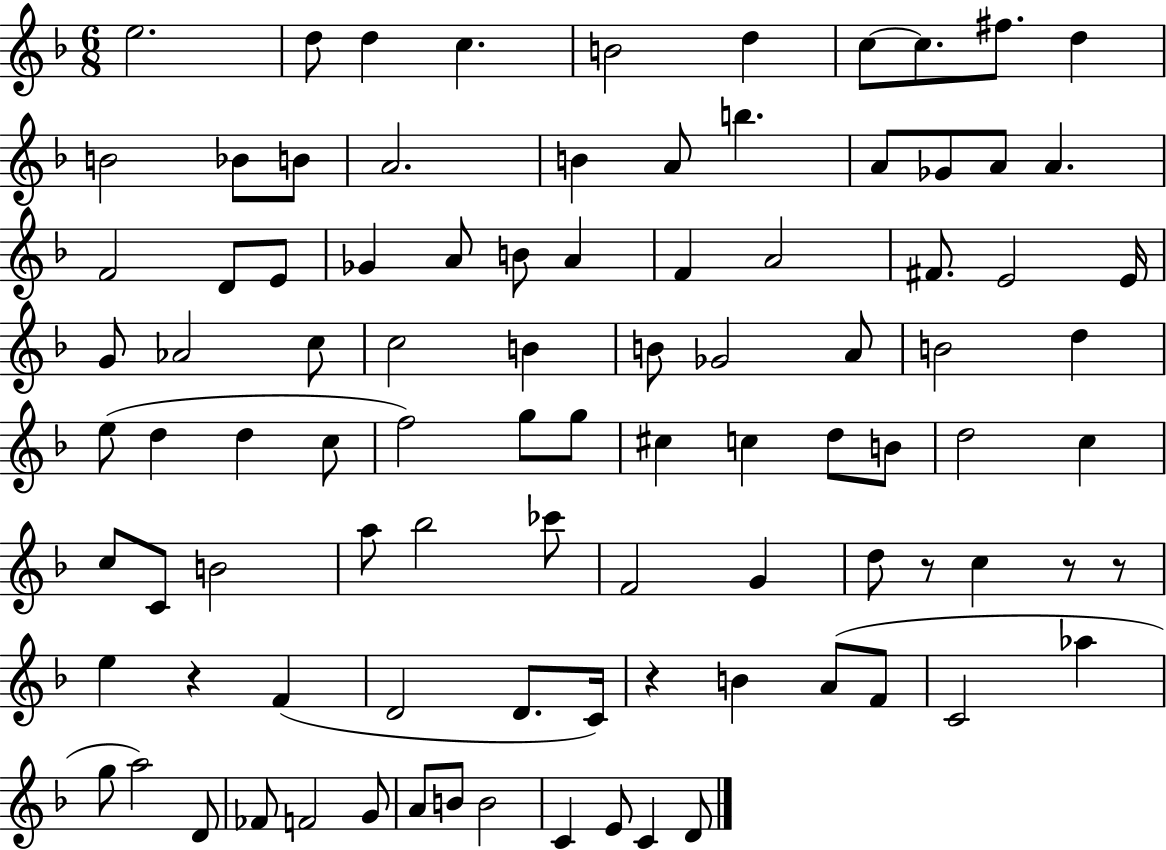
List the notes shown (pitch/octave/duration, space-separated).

E5/h. D5/e D5/q C5/q. B4/h D5/q C5/e C5/e. F#5/e. D5/q B4/h Bb4/e B4/e A4/h. B4/q A4/e B5/q. A4/e Gb4/e A4/e A4/q. F4/h D4/e E4/e Gb4/q A4/e B4/e A4/q F4/q A4/h F#4/e. E4/h E4/s G4/e Ab4/h C5/e C5/h B4/q B4/e Gb4/h A4/e B4/h D5/q E5/e D5/q D5/q C5/e F5/h G5/e G5/e C#5/q C5/q D5/e B4/e D5/h C5/q C5/e C4/e B4/h A5/e Bb5/h Cb6/e F4/h G4/q D5/e R/e C5/q R/e R/e E5/q R/q F4/q D4/h D4/e. C4/s R/q B4/q A4/e F4/e C4/h Ab5/q G5/e A5/h D4/e Fb4/e F4/h G4/e A4/e B4/e B4/h C4/q E4/e C4/q D4/e